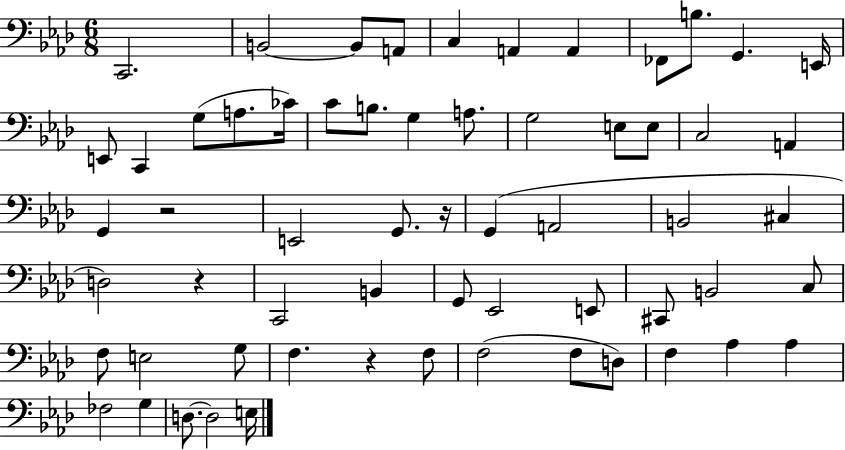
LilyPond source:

{
  \clef bass
  \numericTimeSignature
  \time 6/8
  \key aes \major
  c,2. | b,2~ b,8 a,8 | c4 a,4 a,4 | fes,8 b8. g,4. e,16 | \break e,8 c,4 g8( a8. ces'16) | c'8 b8. g4 a8. | g2 e8 e8 | c2 a,4 | \break g,4 r2 | e,2 g,8. r16 | g,4( a,2 | b,2 cis4 | \break d2) r4 | c,2 b,4 | g,8 ees,2 e,8 | cis,8 b,2 c8 | \break f8 e2 g8 | f4. r4 f8 | f2( f8 d8) | f4 aes4 aes4 | \break fes2 g4 | d8.~ d2 e16 | \bar "|."
}